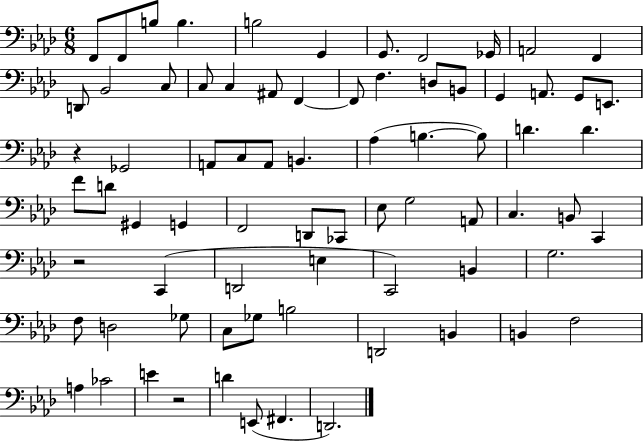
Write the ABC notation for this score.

X:1
T:
M:6/8
L:1/8
K:Ab clef=bass
F,, F,, =B, =B,3 | =B,4 G,,2 | G,,3/2 F,,4 _G,,/2 | =A,,4 F,,2 |
=D,, B,,4 C, | C, C,2 ^A,, F,,2- | F,, F,3 =D, =B,, | G,,2 =A,,3/2 G,, =E,,3/2 |
z2 _G,,4 | =A,, C, =A,, =B,,3 | (A,2 =B,3- =B,) | =D3 =D3 |
F =D ^G,,2 =G,,2 | F,,4 =D,, _C,, | E, G,4 =A,, | C,3 =B,, C,,2 |
z4 (C,,2 | =D,,4 =E,2 | C,,4) =B,,2 | G,6 |
F, =D,4 _G, | C, _G, =B,4 | =D,,4 =B,,2 | =B,,2 F,4 |
=A,2 _C4 | =E2 z4 | =D2 (=E,, ^F,,3 | =D,,6) |]